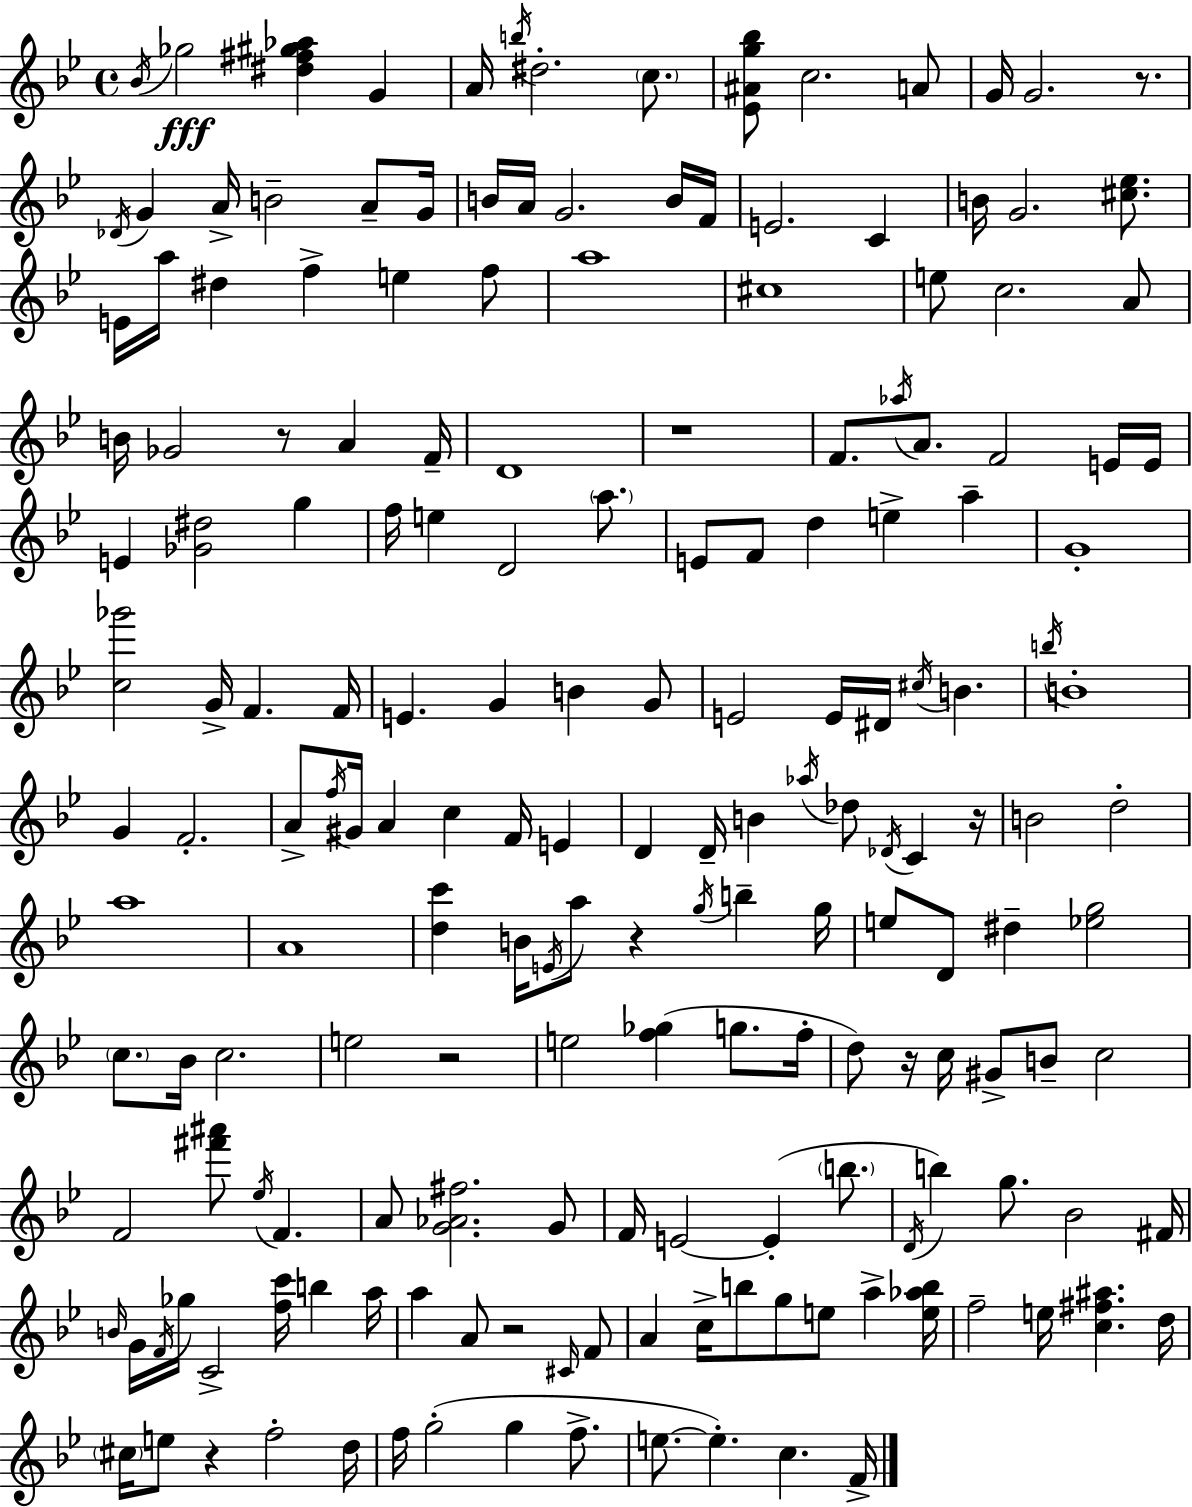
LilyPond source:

{
  \clef treble
  \time 4/4
  \defaultTimeSignature
  \key g \minor
  \acciaccatura { bes'16 }\fff ges''2 <dis'' fis'' gis'' aes''>4 g'4 | a'16 \acciaccatura { b''16 } dis''2.-. \parenthesize c''8. | <ees' ais' g'' bes''>8 c''2. a'8 | g'16 g'2. r8. | \break \acciaccatura { des'16 } g'4 a'16-> b'2-- a'8-- g'16 | b'16 a'16 g'2. b'16 f'16 | e'2. c'4 | b'16 g'2. <cis'' ees''>8. | \break e'16 a''16 dis''4 f''4-> e''4 f''8 | a''1 | cis''1 | e''8 c''2. a'8 | \break b'16 ges'2 r8 a'4 f'16-- | d'1 | r1 | f'8. \acciaccatura { aes''16 } a'8. f'2 e'16 e'16 | \break e'4 <ges' dis''>2 g''4 | f''16 e''4 d'2 \parenthesize a''8. | e'8 f'8 d''4 e''4-> a''4-- | g'1-. | \break <c'' ges'''>2 g'16-> f'4. f'16 | e'4. g'4 b'4 g'8 | e'2 e'16 dis'16 \acciaccatura { cis''16 } b'4. | \acciaccatura { b''16 } b'1-. | \break g'4 f'2.-. | a'8-> \acciaccatura { f''16 } gis'16 a'4 c''4 f'16 e'4 | d'4 d'16-- b'4 \acciaccatura { aes''16 } des''8 \acciaccatura { des'16 } c'4 r16 | b'2 d''2-. | \break a''1 | a'1 | <d'' c'''>4 b'16 \acciaccatura { e'16 } a''8 r4 \acciaccatura { g''16 } b''4-- g''16 | e''8 d'8 dis''4-- <ees'' g''>2 | \break \parenthesize c''8. bes'16 c''2. | e''2 r2 | e''2 <f'' ges''>4( g''8. f''16-. | d''8) r16 c''16 gis'8-> b'8-- c''2 | \break f'2 <fis''' ais'''>8 \acciaccatura { ees''16 } f'4. | a'8 <g' aes' fis''>2. g'8 | f'16 e'2~ e'4-.( \parenthesize b''8. | \acciaccatura { d'16 }) b''4 g''8. bes'2 fis'16 | \break \grace { b'16 } g'16 \acciaccatura { f'16 } ges''16 c'2-> <f'' c'''>16 b''4 a''16 | a''4 a'8 r2 \grace { cis'16 } f'8 | a'4 c''16-> b''8 g''8 e''8 a''4-> <e'' aes'' b''>16 | f''2-- e''16 <c'' fis'' ais''>4. d''16 | \break \parenthesize cis''16 e''8 r4 f''2-. d''16 | f''16 g''2-.( g''4 f''8.-> | e''8.~ e''4.-.) c''4. f'16-> | \bar "|."
}